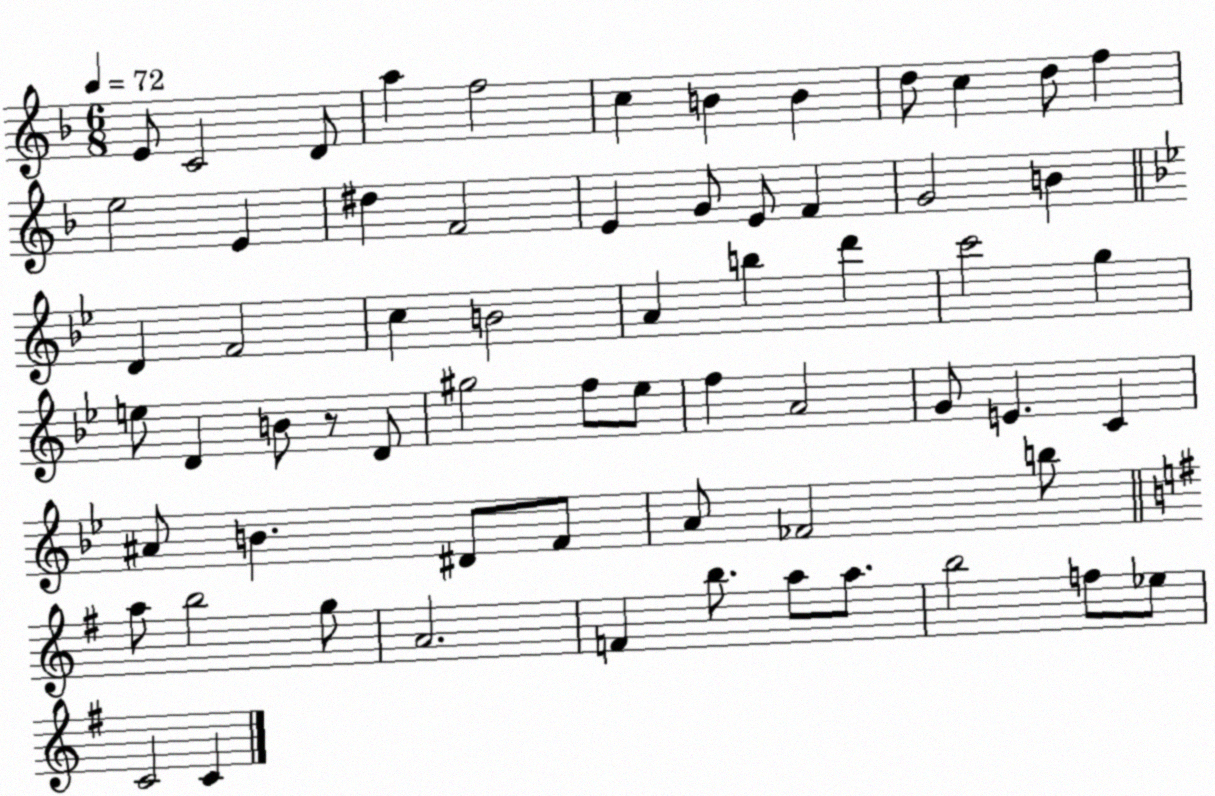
X:1
T:
M:6/8
L:1/8
Q:1/4=72
K:F
E C4 D | a2 f4 | c2 =B2 =B2 | d c2 d f2 |
e4 E2 | ^d2 F4 | E2 G E F2 | G4 =B2 ||
K:Bb
D2 F4 | c2 =B4 | A2 =b2 d'2 | c'4 g2 |
=e D2 =B z D | ^g4 f e | f2 A4 | G =E3 C2 |
^A =B3 ^D F | A _F4 =b ||
K:G
a b4 g | A6 | =F2 b3/2 a a3/2 | b4 =f _e |
C4 C2 |]